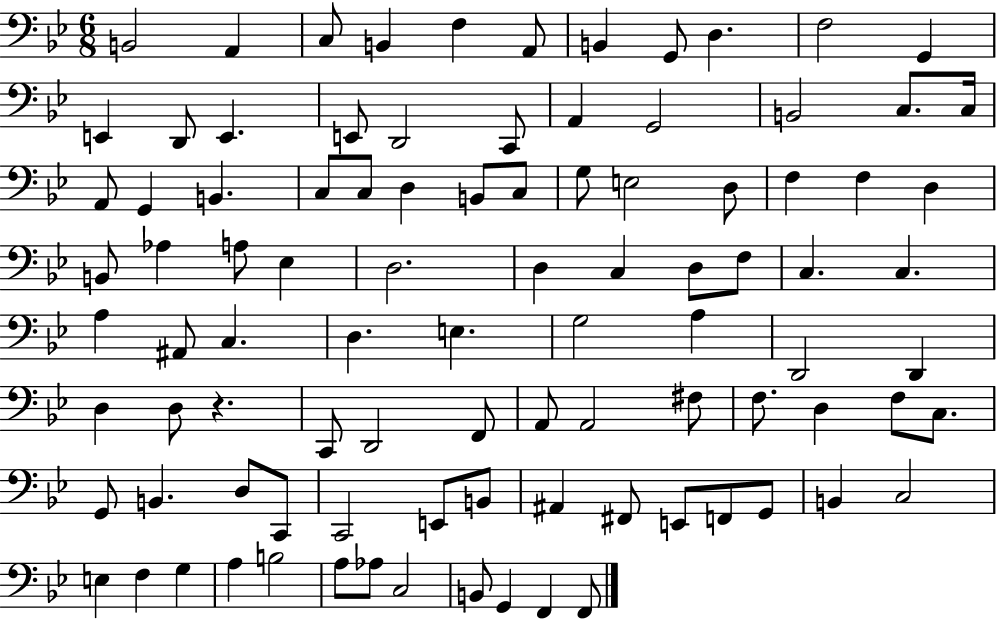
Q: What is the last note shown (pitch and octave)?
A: F2